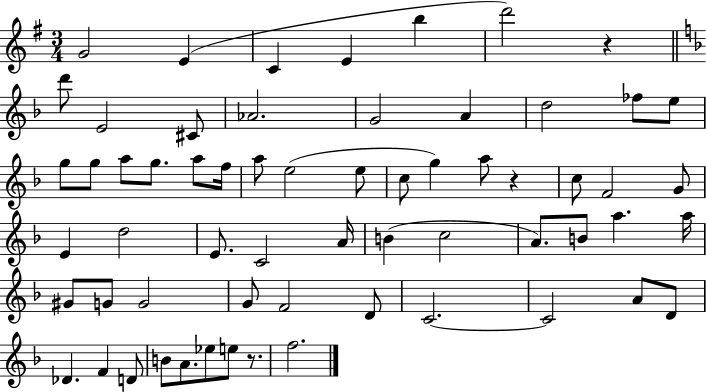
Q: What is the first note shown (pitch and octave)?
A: G4